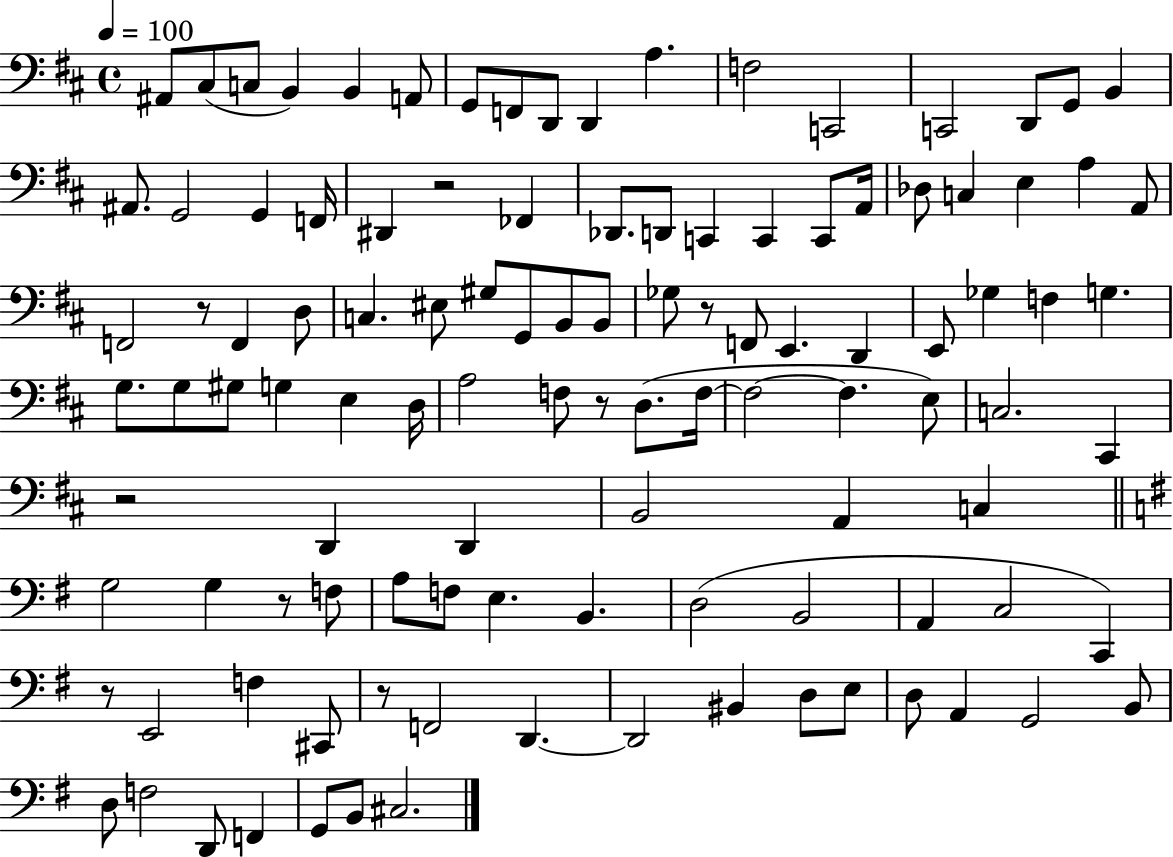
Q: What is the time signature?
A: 4/4